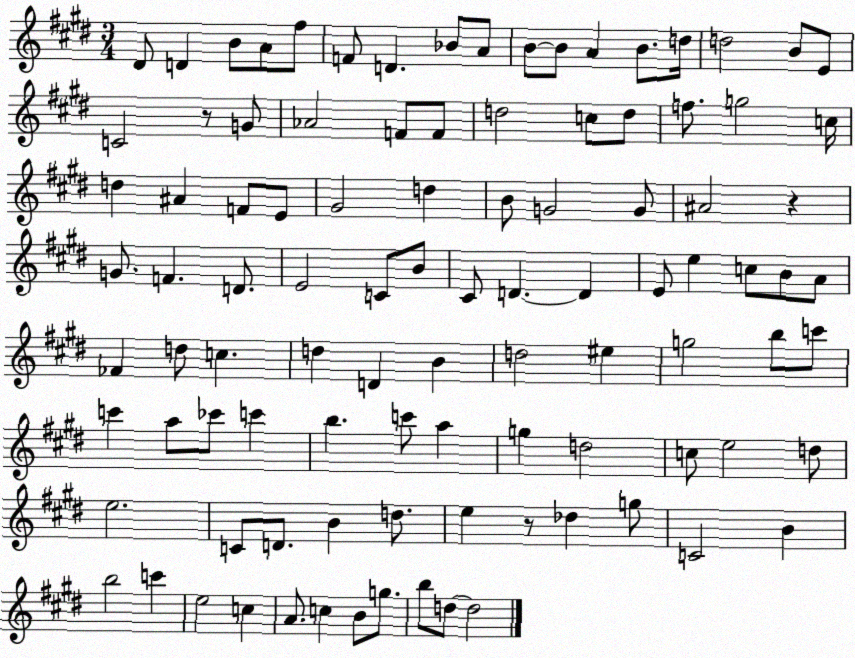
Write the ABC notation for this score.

X:1
T:
M:3/4
L:1/8
K:E
D =D2 B A f | =F =D3 _B A | B- B A2 B3/2 =d/2 | =d4 B E |
=C4 z =G | _A4 =F =F | =d4 =c =d | =f3/2 =g4 =c/2 |
=d2 ^A2 =F E | G4 =d2 | B =G4 =G | ^A4 z2 |
=G3/2 =F3 =D3/2 | E4 =C B | C =D3- =D2 | E e2 =c B A |
_F2 =d =c3 | =d2 =D2 B2 | =d4 ^e2 | =g4 b =c' |
=c'2 a _c' =c'2 | b3 =c' a2 | =g2 =d4 | =c e4 =d |
e6 | =C =D3/2 B2 =d3/2 | e2 z _d2 =g | =C4 B2 |
b4 =c'2 | e4 =c2 | A3/2 =c2 B =g3/2 | b =d- =d4 |]